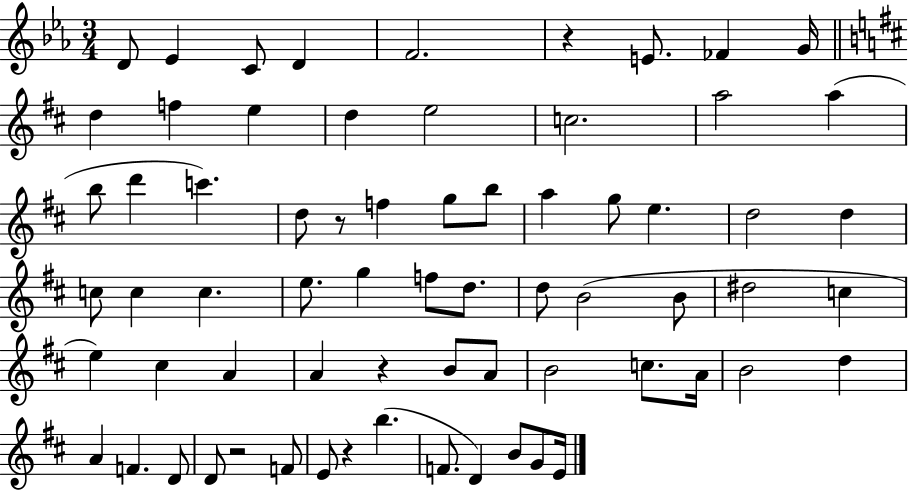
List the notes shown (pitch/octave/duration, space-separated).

D4/e Eb4/q C4/e D4/q F4/h. R/q E4/e. Fb4/q G4/s D5/q F5/q E5/q D5/q E5/h C5/h. A5/h A5/q B5/e D6/q C6/q. D5/e R/e F5/q G5/e B5/e A5/q G5/e E5/q. D5/h D5/q C5/e C5/q C5/q. E5/e. G5/q F5/e D5/e. D5/e B4/h B4/e D#5/h C5/q E5/q C#5/q A4/q A4/q R/q B4/e A4/e B4/h C5/e. A4/s B4/h D5/q A4/q F4/q. D4/e D4/e R/h F4/e E4/e R/q B5/q. F4/e. D4/q B4/e G4/e E4/s